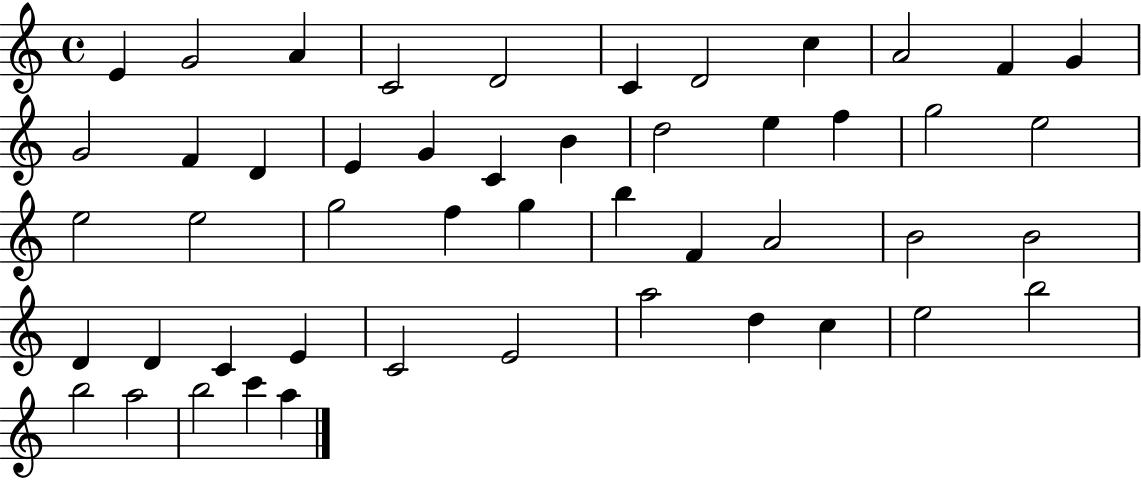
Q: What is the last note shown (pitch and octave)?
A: A5